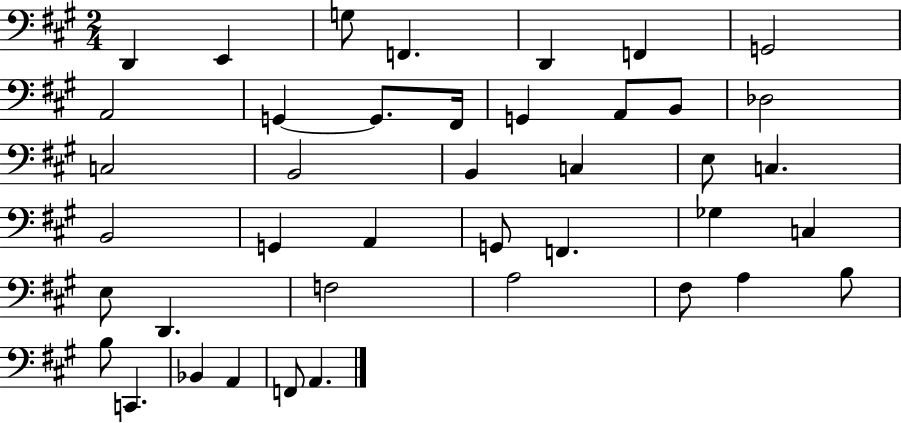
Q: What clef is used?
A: bass